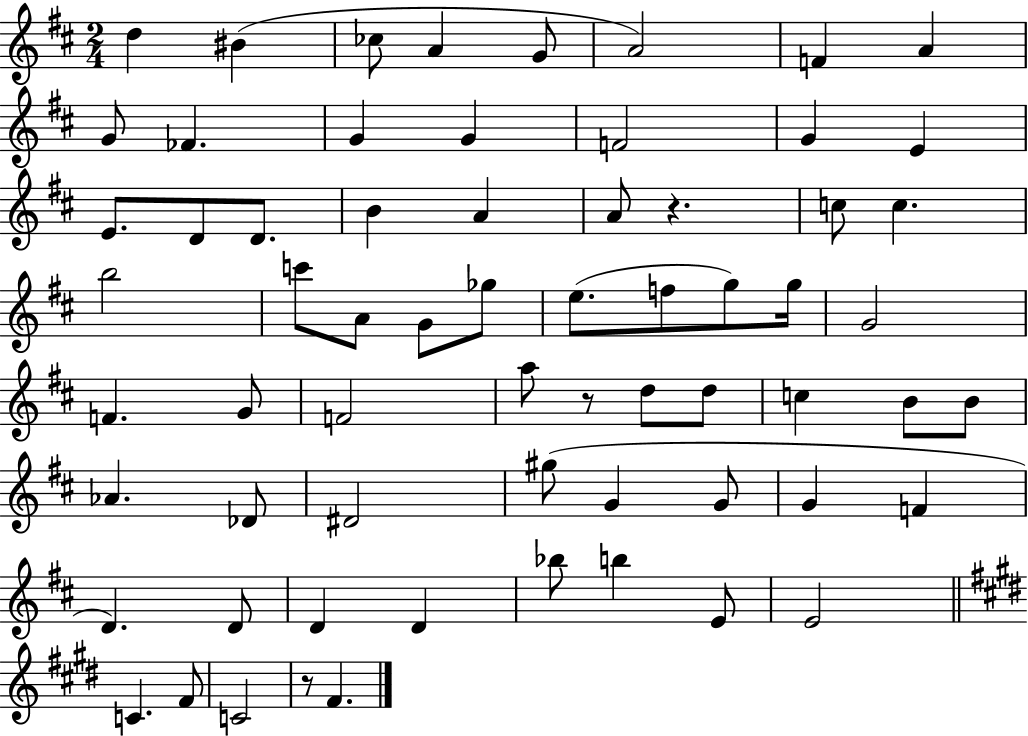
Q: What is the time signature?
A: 2/4